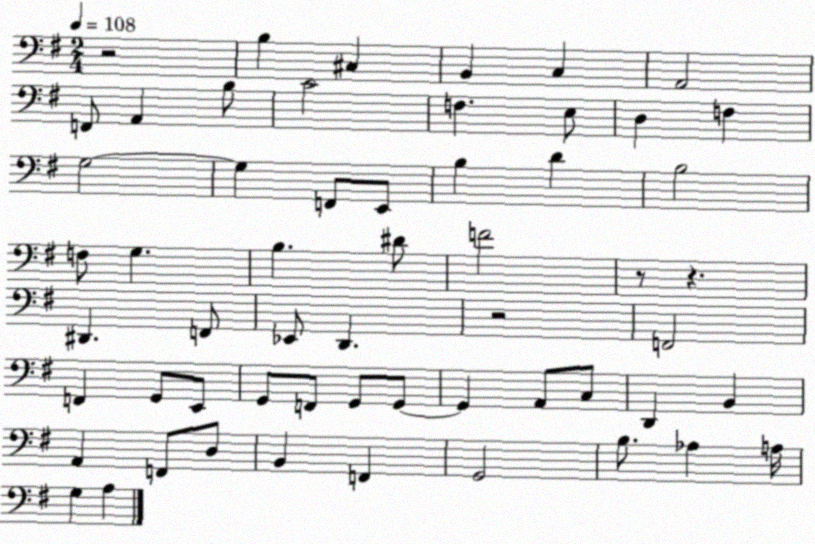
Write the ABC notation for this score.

X:1
T:
M:2/4
L:1/8
Q:1/4=108
K:G clef=bass
z4 | B,2 ^C,2 | B,,2 C,2 | A,,4 |
=F,, A,,2 B, | C4 | =F,3 E, | D,2 =F,2 |
G,4- | G,2 =F,, E,, | B,2 D2 | B,4 |
=F, G,3 | B,3 ^D | =F4 | z z3 |
^D,,3 =F,, | _E,, D,,3 | z4 | =F,,4 |
=F,,2 G,, E,, | G,, =F,, G,, G,,- | G,,2 A,, C, | D,,2 B,,2 |
A,,2 =F,, D, | B,,2 =F,,2 | G,,4 | B,3/2 _A,2 =A,/2 |
G,2 A,2 |]